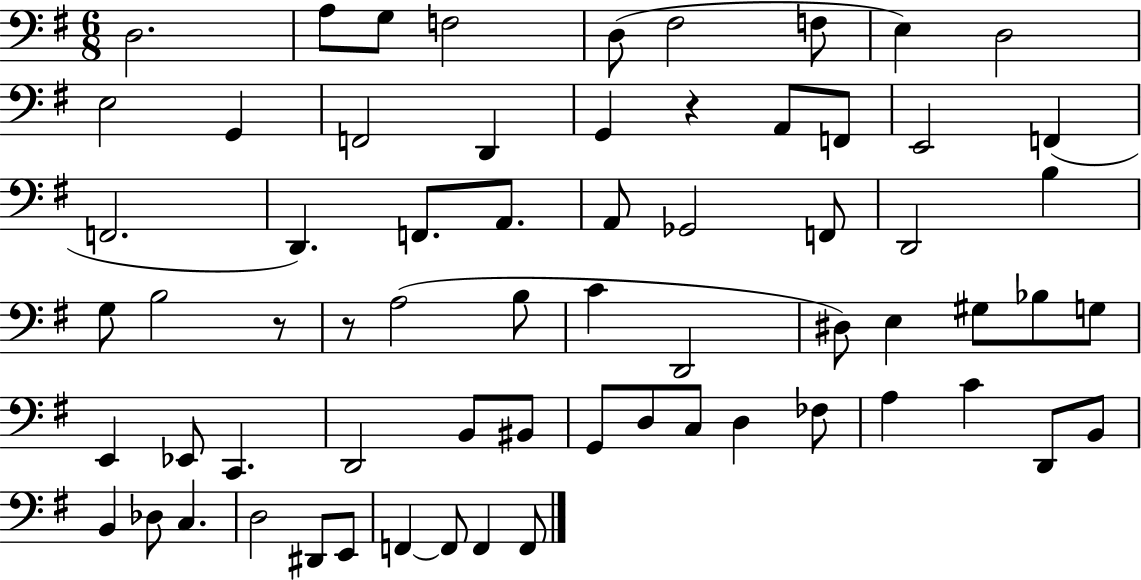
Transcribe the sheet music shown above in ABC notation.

X:1
T:
M:6/8
L:1/8
K:G clef=bass
D,6 | A, G, =F,4 | (D, F,4 =F, | E,2) D,4 |
E,4 G,,2 | =F,,4 D,,2 | G,,2 z2 A,, =F,, | E,,4 (=F,,2 |
=F,,6 | D,,3) =F,,3/2 A,,3/2 | A,, _G,,4 =F,, | D,,4 B,2 |
G, B,4 z | z (A,4 B, | C2 D,,4 | ^D,) E,2 ^G, _B, =G, |
E,,2 _E,, C,,3 | D,,4 B,, ^B,, | G,, D, C, D,2 _F, | A,2 C2 D,, B,, |
B,,2 _D, C,3 | D,4 ^D,, E,, | =F,,2- =F,, =F,,2 =F,, |]